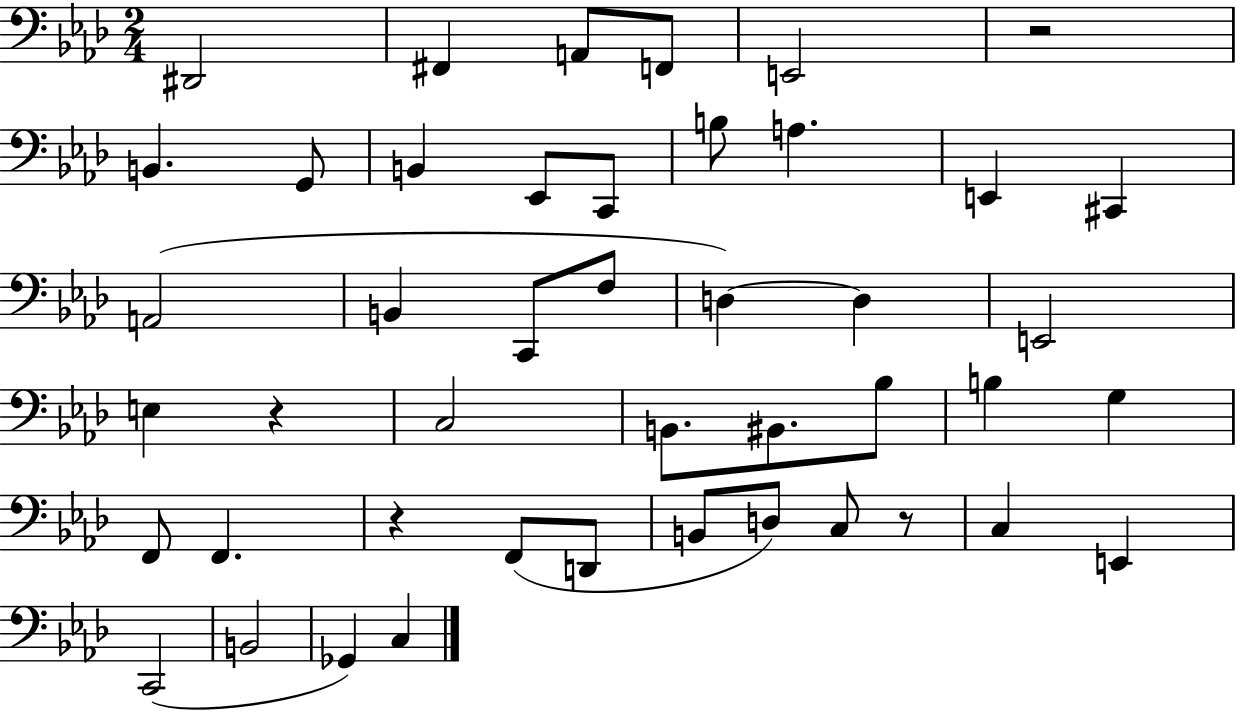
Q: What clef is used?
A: bass